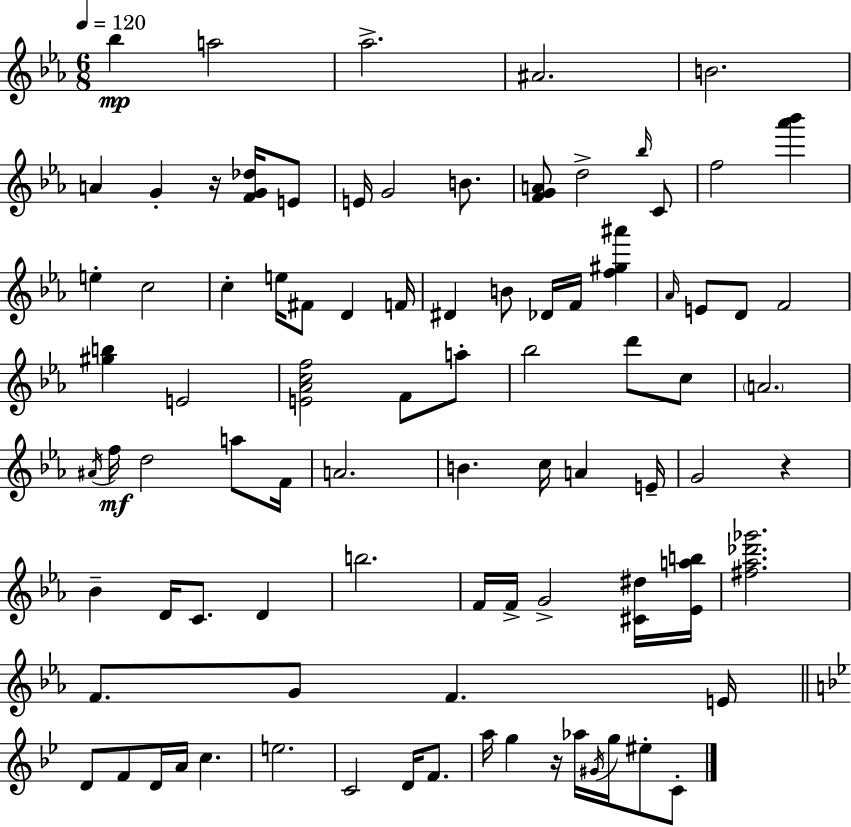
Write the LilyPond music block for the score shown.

{
  \clef treble
  \numericTimeSignature
  \time 6/8
  \key c \minor
  \tempo 4 = 120
  bes''4\mp a''2 | aes''2.-> | ais'2. | b'2. | \break a'4 g'4-. r16 <f' g' des''>16 e'8 | e'16 g'2 b'8. | <f' g' a'>8 d''2-> \grace { bes''16 } c'8 | f''2 <aes''' bes'''>4 | \break e''4-. c''2 | c''4-. e''16 fis'8 d'4 f'16 | dis'4 b'8 des'16 f'16 <f'' gis'' ais'''>4 | \grace { aes'16 } e'8 d'8 f'2 | \break <gis'' b''>4 e'2 | <e' aes' c'' f''>2 f'8 a''8-. | bes''2 d'''8 c''8 | \parenthesize a'2. | \break \acciaccatura { ais'16 }\mf f''16 d''2 a''8 f'16 | a'2. | b'4. c''16 a'4 e'16-- | g'2 r4 | \break bes'4-- d'16 c'8. d'4 | b''2. | f'16 f'16-> g'2-> <cis' dis''>16 <ees' a'' b''>16 | <fis'' aes'' des''' ges'''>2. | \break f'8. g'8 f'4. e'16 | \bar "||" \break \key bes \major d'8 f'8 d'16 a'16 c''4. | e''2. | c'2 d'16 f'8. | a''16 g''4 r16 aes''16 \acciaccatura { gis'16 } g''16 eis''8-. c'8-. | \break \bar "|."
}